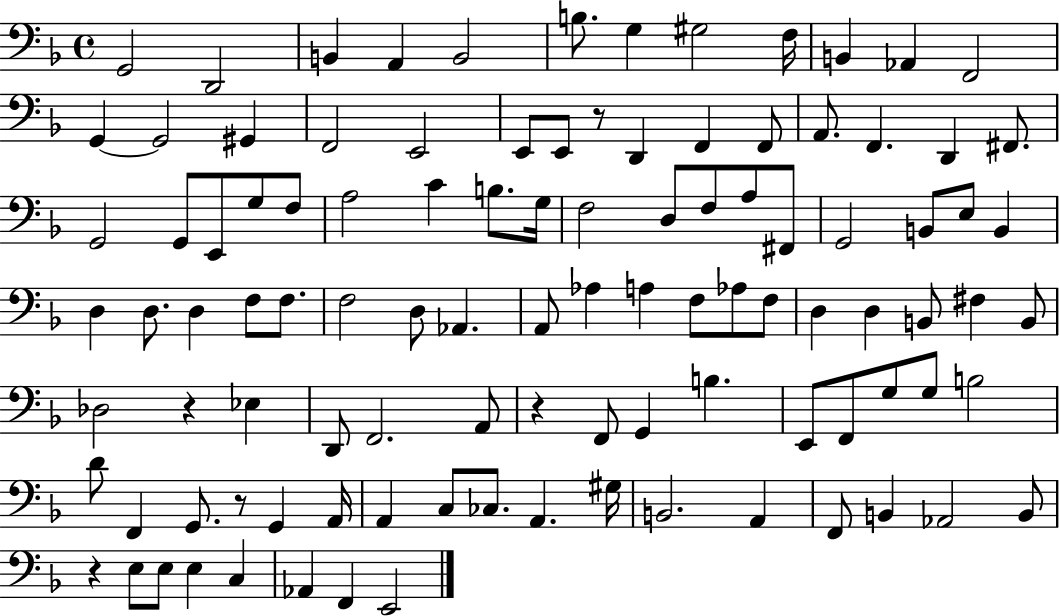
G2/h D2/h B2/q A2/q B2/h B3/e. G3/q G#3/h F3/s B2/q Ab2/q F2/h G2/q G2/h G#2/q F2/h E2/h E2/e E2/e R/e D2/q F2/q F2/e A2/e. F2/q. D2/q F#2/e. G2/h G2/e E2/e G3/e F3/e A3/h C4/q B3/e. G3/s F3/h D3/e F3/e A3/e F#2/e G2/h B2/e E3/e B2/q D3/q D3/e. D3/q F3/e F3/e. F3/h D3/e Ab2/q. A2/e Ab3/q A3/q F3/e Ab3/e F3/e D3/q D3/q B2/e F#3/q B2/e Db3/h R/q Eb3/q D2/e F2/h. A2/e R/q F2/e G2/q B3/q. E2/e F2/e G3/e G3/e B3/h D4/e F2/q G2/e. R/e G2/q A2/s A2/q C3/e Cb3/e. A2/q. G#3/s B2/h. A2/q F2/e B2/q Ab2/h B2/e R/q E3/e E3/e E3/q C3/q Ab2/q F2/q E2/h